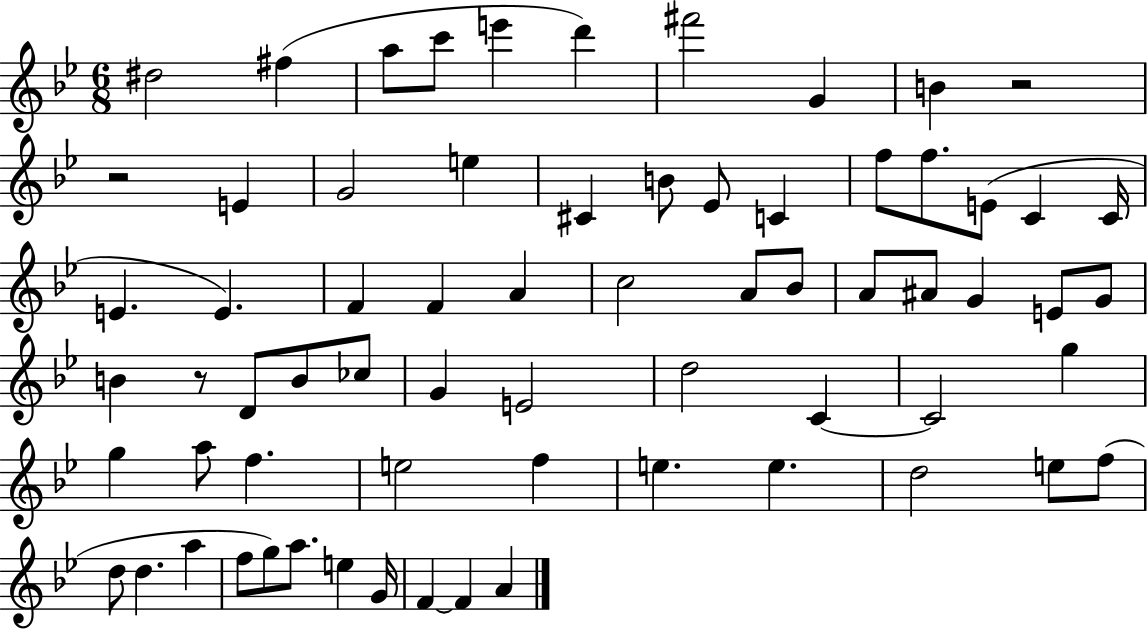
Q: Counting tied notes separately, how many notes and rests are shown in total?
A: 68